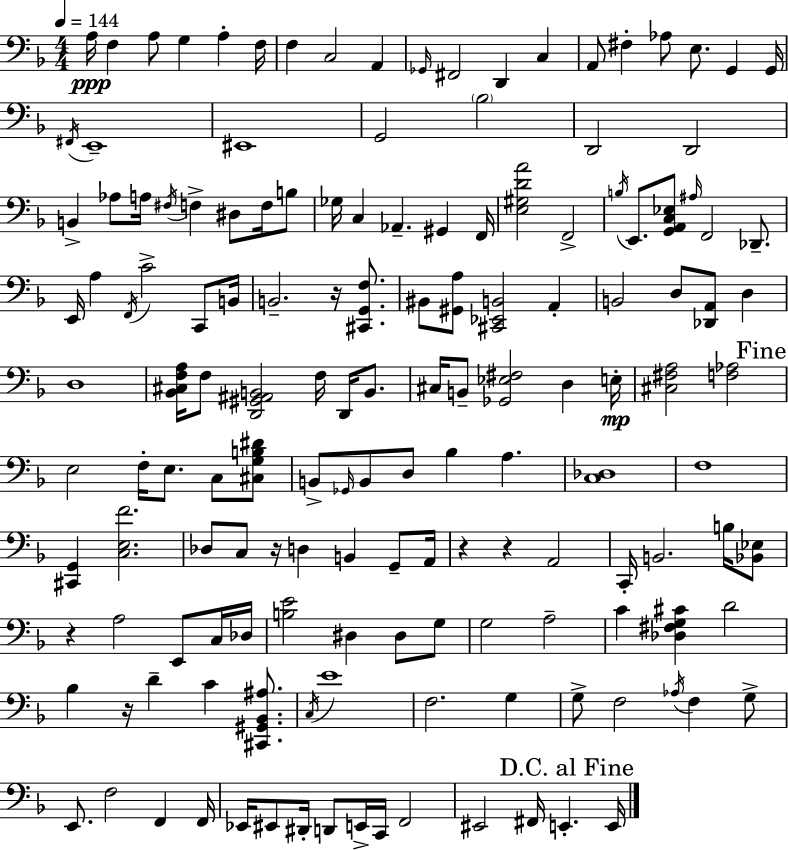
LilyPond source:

{
  \clef bass
  \numericTimeSignature
  \time 4/4
  \key d \minor
  \tempo 4 = 144
  a16\ppp f4 a8 g4 a4-. f16 | f4 c2 a,4 | \grace { ges,16 } fis,2 d,4 c4 | a,8 fis4-. aes8 e8. g,4 g,16 | \break \acciaccatura { fis,16 } e,1-- | eis,1 | g,2 \parenthesize bes2 | d,2 d,2 | \break b,4-> aes8 a16 \acciaccatura { fis16 } f4-> dis8 f16 b8 | ges16 c4 aes,4.-- gis,4 f,16 | <e gis d' a'>2 f,2-> | \acciaccatura { b16 } e,8. <g, a, c ees>8 \grace { ais16 } f,2 des,8.-- | \break e,16 a4 \acciaccatura { f,16 } c'2-> c,8 b,16 | b,2.-- r16 <cis, g, f>8. | bis,8 <gis, a>8 <cis, ees, b,>2 a,4-. | b,2 d8 <des, a,>8 d4 | \break d1 | <bes, cis f a>16 f8 <d, gis, ais, b,>2 f16 d,16 b,8. | cis16 b,8-- <ges, ees fis>2 d4 e16-.\mp | <cis fis a>2 <f aes>2 | \break \once \override Score.RehearsalMark.break-visibility = #begin-of-line-invisible \once \override Score.RehearsalMark.self-alignment-X = #RIGHT \mark "Fine" e2 f16-. e8. c8 <cis g b dis'>8 | b,8-> \grace { ges,16 } b,8 d8 bes4 a4. | <c des>1 | f1 | \break <cis, g,>4 <c e f'>2. | des8 c8 r16 d4 b,4 g,8-- a,16 | r4 r4 a,2 | c,16-. b,2. b16 <bes, ees>8 | \break r4 a2 e,8 c16 des16 | <b e'>2 dis4 dis8 g8 | g2 a2-- | c'4 <des fis g cis'>4 d'2 | \break bes4 r16 d'4-- c'4 <cis, gis, bes, ais>8. | \acciaccatura { c16 } e'1 | f2. g4 | g8-> f2 \acciaccatura { aes16 } f4 g8-> | \break e,8. f2 f,4 f,16 | ees,16 eis,8 dis,16-. d,8 e,16-> c,16 f,2 | eis,2 fis,16 e,4.-. e,16 | \once \override Score.RehearsalMark.break-visibility = #begin-of-line-invisible \once \override Score.RehearsalMark.self-alignment-X = #RIGHT \mark "D.C. al Fine" \bar "|."
}